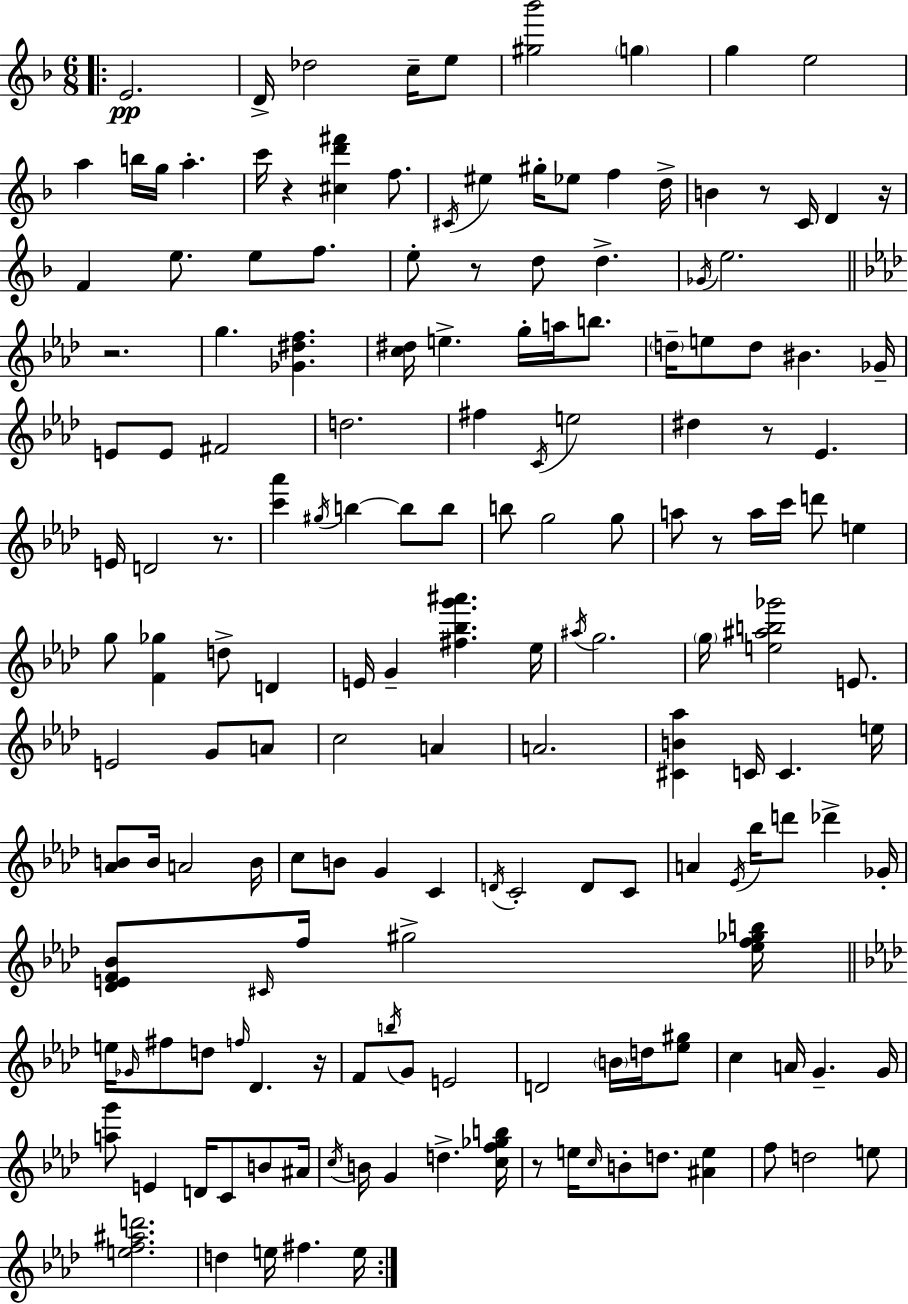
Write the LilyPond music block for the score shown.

{
  \clef treble
  \numericTimeSignature
  \time 6/8
  \key f \major
  \repeat volta 2 { \bar ".|:" e'2.\pp | d'16-> des''2 c''16-- e''8 | <gis'' bes'''>2 \parenthesize g''4 | g''4 e''2 | \break a''4 b''16 g''16 a''4.-. | c'''16 r4 <cis'' d''' fis'''>4 f''8. | \acciaccatura { cis'16 } eis''4 gis''16-. ees''8 f''4 d''16-> | b'4 r8 c'16 d'4 r16 | \break f'4 e''8. e''8 f''8. | e''8-. r8 d''8 d''4.-> | \acciaccatura { ges'16 } e''2. | \bar "||" \break \key aes \major r2. | g''4. <ges' dis'' f''>4. | <c'' dis''>16 e''4.-> g''16-. a''16 b''8. | \parenthesize d''16-- e''8 d''8 bis'4. ges'16-- | \break e'8 e'8 fis'2 | d''2. | fis''4 \acciaccatura { c'16 } e''2 | dis''4 r8 ees'4. | \break e'16 d'2 r8. | <c''' aes'''>4 \acciaccatura { gis''16 } b''4~ b''8 b''8 | b''8 g''2 g''8 | a''8 r8 a''16 c'''16 d'''8 e''4 | \break g''8 <f' ges''>4 d''8-> d'4 | e'16 g'4-- <fis'' bes'' g''' ais'''>4. ees''16 | \acciaccatura { ais''16 } g''2. | \parenthesize g''16 <e'' ais'' b'' ges'''>2 e'8. | \break e'2 g'8 a'8 | c''2 a'4 | a'2. | <cis' b' aes''>4 c'16 c'4. e''16 | \break <aes' b'>8 b'16 a'2 b'16 | c''8 b'8 g'4 c'4 | \acciaccatura { d'16 } c'2-. d'8 c'8 | a'4 \acciaccatura { ees'16 } bes''16 d'''8 des'''4-> ges'16-. | \break <des' e' f' bes'>8 \grace { cis'16 } f''16 gis''2-> <ees'' f'' ges'' b''>16 | \bar "||" \break \key aes \major e''16 \grace { ges'16 } fis''8 d''8 \grace { f''16 } des'4. r16 | f'8 \acciaccatura { b''16 } g'8 e'2 | d'2 \parenthesize b'16 d''16 <ees'' gis''>8 | c''4 a'16 g'4.-- g'16 | \break <a'' g'''>8 e'4 d'16 c'8 b'8 ais'16 | \acciaccatura { c''16 } b'16 g'4 d''4.-> <c'' f'' ges'' b''>16 | r8 e''16 \grace { c''16 } b'8-. d''8. <ais' e''>4 | f''8 d''2 e''8 | \break <e'' f'' ais'' d'''>2. | d''4 e''16 fis''4. e''16 | }
}